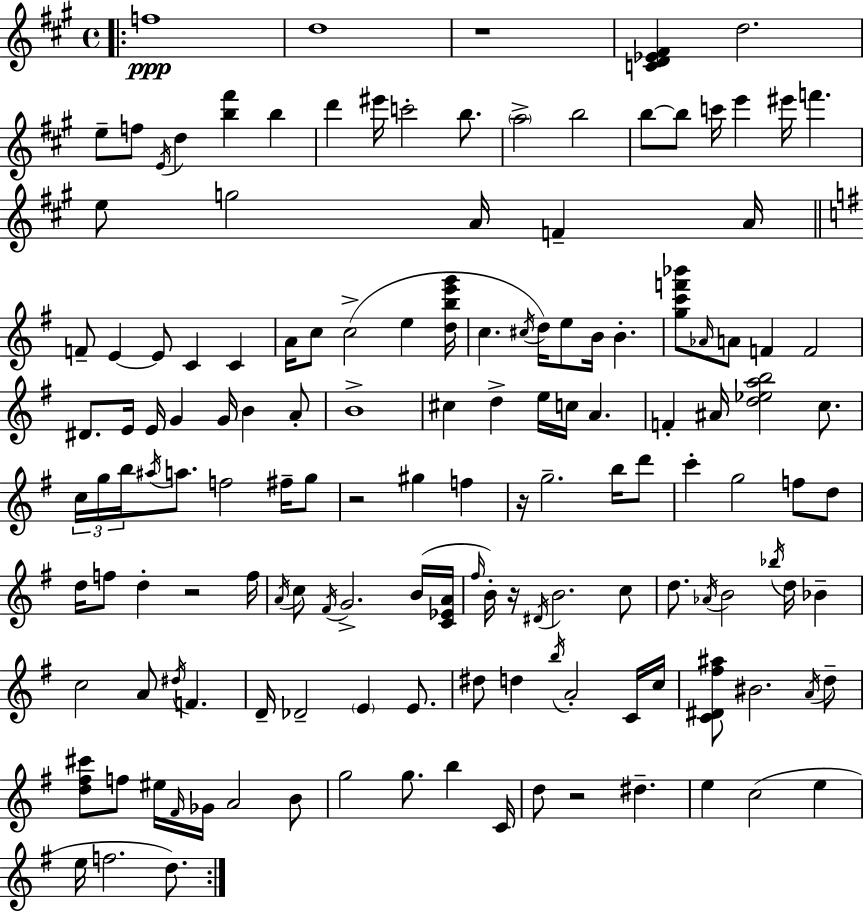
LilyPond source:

{
  \clef treble
  \time 4/4
  \defaultTimeSignature
  \key a \major
  \repeat volta 2 { \bar ".|:" f''1\ppp | d''1 | r1 | <c' d' ees' fis'>4 d''2. | \break e''8-- f''8 \acciaccatura { e'16 } d''4 <b'' fis'''>4 b''4 | d'''4 eis'''16 c'''2-. b''8. | \parenthesize a''2-> b''2 | b''8~ b''8 c'''16 e'''4 eis'''16 f'''4. | \break e''8 g''2 a'16 f'4-- a'16 | \bar "||" \break \key e \minor f'8-- e'4~ e'8 c'4 c'4 | a'16 c''8 c''2->( e''4 <d'' b'' e''' g'''>16 | c''4. \acciaccatura { cis''16 } d''16) e''8 b'16 b'4.-. | <g'' c''' f''' bes'''>8 \grace { aes'16 } a'8 f'4 f'2 | \break dis'8. e'16 e'16 g'4 g'16 b'4 a'8-. | b'1-> | cis''4 d''4-> e''16 c''16 a'4. | f'4-. ais'16 <d'' ees'' a'' b''>2 c''8. | \break \tuplet 3/2 { c''16 g''16 b''16 } \acciaccatura { ais''16 } a''8. f''2 fis''16-- g''8 | r2 gis''4 f''4 | r16 g''2.-- b''16 d'''8 | c'''4-. g''2 f''8 d''8 | \break d''16 f''8 d''4-. r2 f''16 | \acciaccatura { a'16 } c''8 \acciaccatura { fis'16 } g'2.-> b'16( <c' ees' a'>16 | \grace { fis''16 } b'16-.) r16 \acciaccatura { dis'16 } b'2. c''8 | d''8. \acciaccatura { aes'16 } b'2 \acciaccatura { bes''16 } d''16 bes'4-- | \break c''2 a'8 \acciaccatura { dis''16 } f'4. | d'16-- des'2-- \parenthesize e'4 e'8. | dis''8 d''4 \acciaccatura { b''16 } a'2-. c'16 c''16 | <c' dis' fis'' ais''>8 bis'2. \acciaccatura { a'16 } d''8-- | \break <d'' fis'' cis'''>8 f''8 eis''16 \grace { fis'16 } ges'16 a'2 b'8 | g''2 g''8. b''4 c'16 | d''8 r2 dis''4.-- | e''4 c''2( e''4 | \break e''16 f''2. d''8.) | }
}